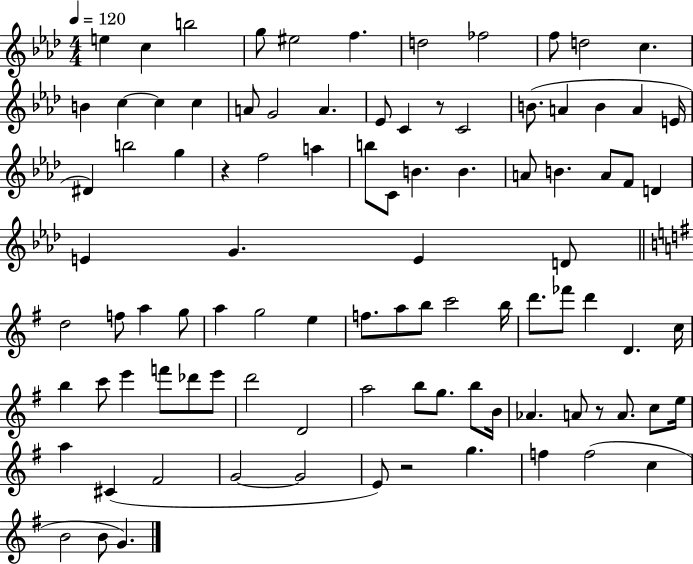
X:1
T:
M:4/4
L:1/8
Q:1/4=120
K:Ab
=e2 c2 =b4 | g ^e4 f3 | =d4 _f4 | f =d4 c3 |
=B2 c2- c2 c2 | =A G4 =A3 | E C2 z C4 | (=B3/2 =A2 =B2 =A2 =E/2 |
^D2) =b4 g2 | z2 f4 =a2 | =b C =B3 =B3 | =A =B3 =A F =D2 |
=E2 G3 =E2 =D ||
K:G
d4 =f a2 g | a2 g4 e2 | =f3/2 a b c'4 b/2 | d'3/2 _f' d'2 D3 c/2 |
b2 c' e'2 =f' _d' e' | d'4 D4 | a4 b g3/2 b B/2 | _A3 =A z =A3/2 c e/2 |
a2 (^C2 F4 | G4- G4 | E) z4 g3 | =f2 (=f4 c2 |
B4 B G3) |]